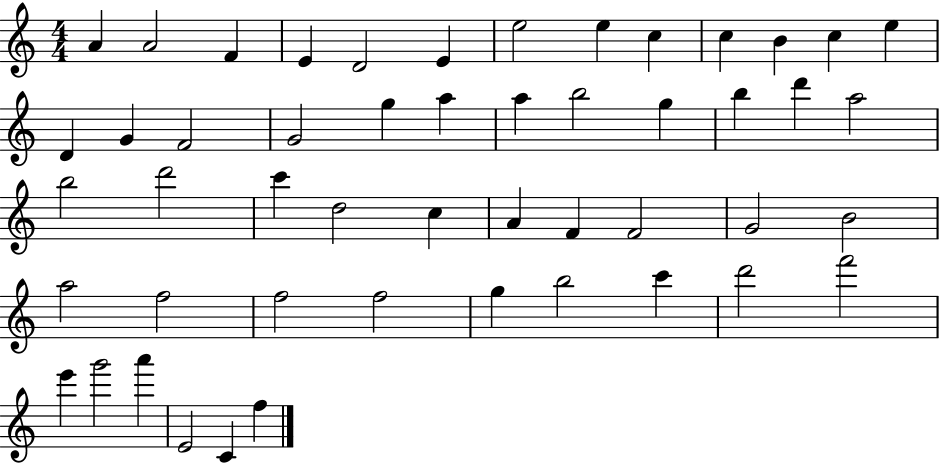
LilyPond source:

{
  \clef treble
  \numericTimeSignature
  \time 4/4
  \key c \major
  a'4 a'2 f'4 | e'4 d'2 e'4 | e''2 e''4 c''4 | c''4 b'4 c''4 e''4 | \break d'4 g'4 f'2 | g'2 g''4 a''4 | a''4 b''2 g''4 | b''4 d'''4 a''2 | \break b''2 d'''2 | c'''4 d''2 c''4 | a'4 f'4 f'2 | g'2 b'2 | \break a''2 f''2 | f''2 f''2 | g''4 b''2 c'''4 | d'''2 f'''2 | \break e'''4 g'''2 a'''4 | e'2 c'4 f''4 | \bar "|."
}